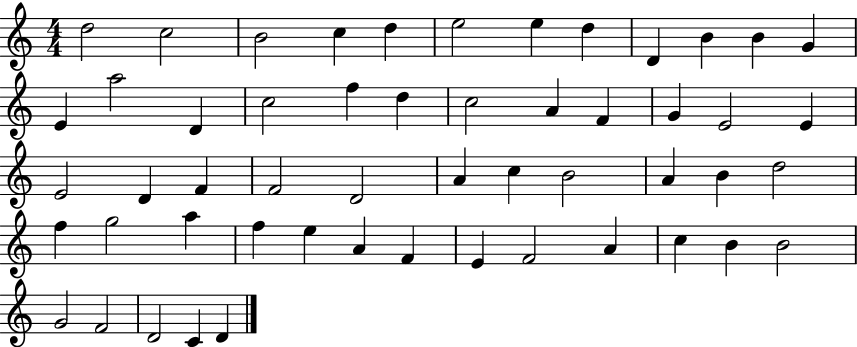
D5/h C5/h B4/h C5/q D5/q E5/h E5/q D5/q D4/q B4/q B4/q G4/q E4/q A5/h D4/q C5/h F5/q D5/q C5/h A4/q F4/q G4/q E4/h E4/q E4/h D4/q F4/q F4/h D4/h A4/q C5/q B4/h A4/q B4/q D5/h F5/q G5/h A5/q F5/q E5/q A4/q F4/q E4/q F4/h A4/q C5/q B4/q B4/h G4/h F4/h D4/h C4/q D4/q